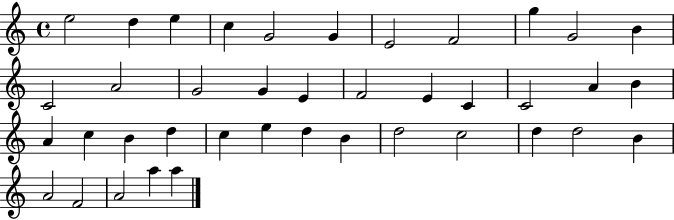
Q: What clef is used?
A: treble